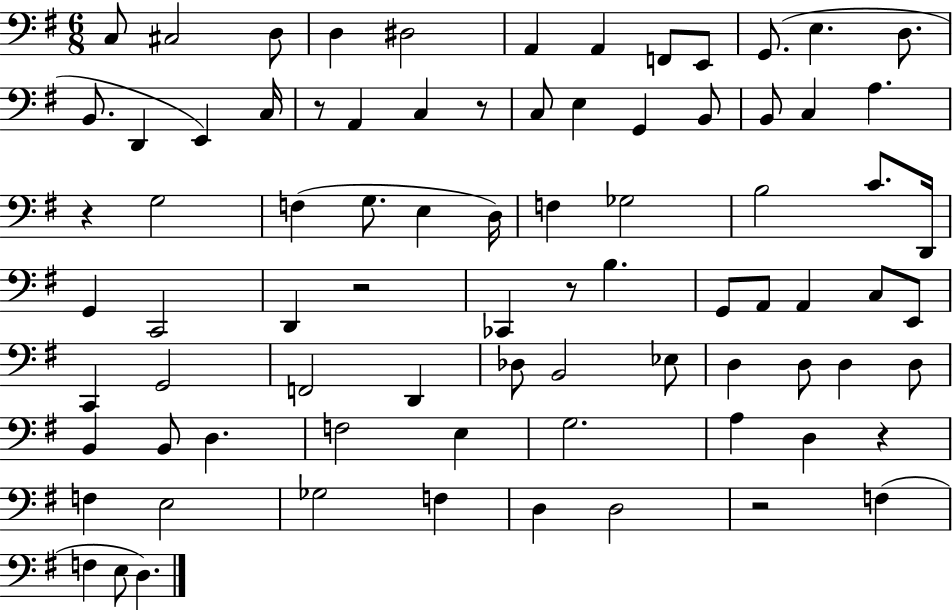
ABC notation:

X:1
T:
M:6/8
L:1/8
K:G clef=bass
C, ^C,4 D, | D,2 ^D,4 | A,,2 A,,2 =F,, E,, | (G,,3/2 E,3 D,3/2 |
B,,3/2 D,,2 E,,2) C,/2 | z A,,2 C,2 z | C, E,2 G,,2 B,, | B,, C,2 A,3 |
z2 G,4 | (=F,2 G,3/2 E,2 D,/2) | =F,2 _G,4 | B,4 C3/2 D,,/2 |
G,,2 C,,4 | D,,2 z4 | _C,,2 z B,3 | G,, A,, A,,2 C, E,, |
C,,2 G,,4 | =F,,4 D,,2 | _D, B,,4 _E, | D,2 D, D,2 D, |
B,,2 B,, D,3 | =F,4 E,2 | G,6 | A,2 D,2 z2 |
=F,2 E,4 | _G,4 =F,2 | D,2 D,4 | z4 (=F,2 |
=F,2 E, D,3) |]